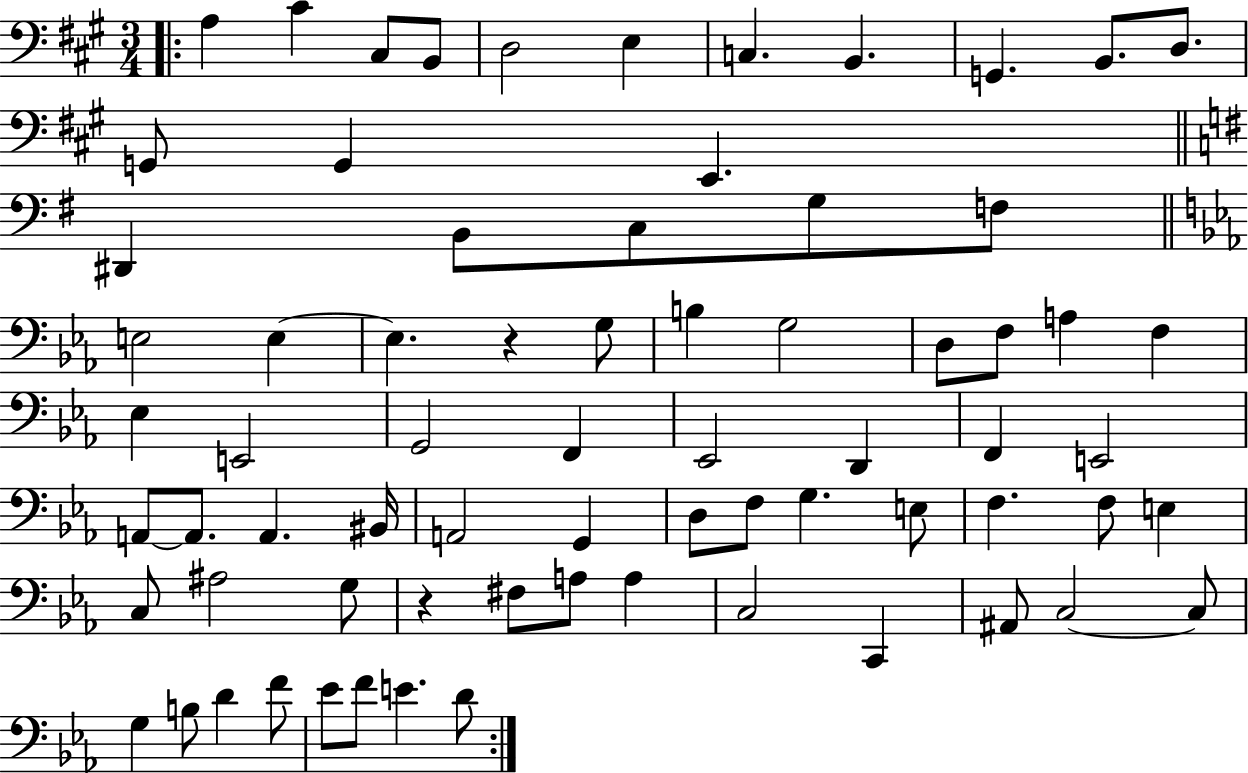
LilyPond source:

{
  \clef bass
  \numericTimeSignature
  \time 3/4
  \key a \major
  \repeat volta 2 { \bar ".|:" a4 cis'4 cis8 b,8 | d2 e4 | c4. b,4. | g,4. b,8. d8. | \break g,8 g,4 e,4. | \bar "||" \break \key e \minor dis,4 b,8 c8 g8 f8 | \bar "||" \break \key c \minor e2 e4~ | e4. r4 g8 | b4 g2 | d8 f8 a4 f4 | \break ees4 e,2 | g,2 f,4 | ees,2 d,4 | f,4 e,2 | \break a,8~ a,8. a,4. bis,16 | a,2 g,4 | d8 f8 g4. e8 | f4. f8 e4 | \break c8 ais2 g8 | r4 fis8 a8 a4 | c2 c,4 | ais,8 c2~ c8 | \break g4 b8 d'4 f'8 | ees'8 f'8 e'4. d'8 | }
}